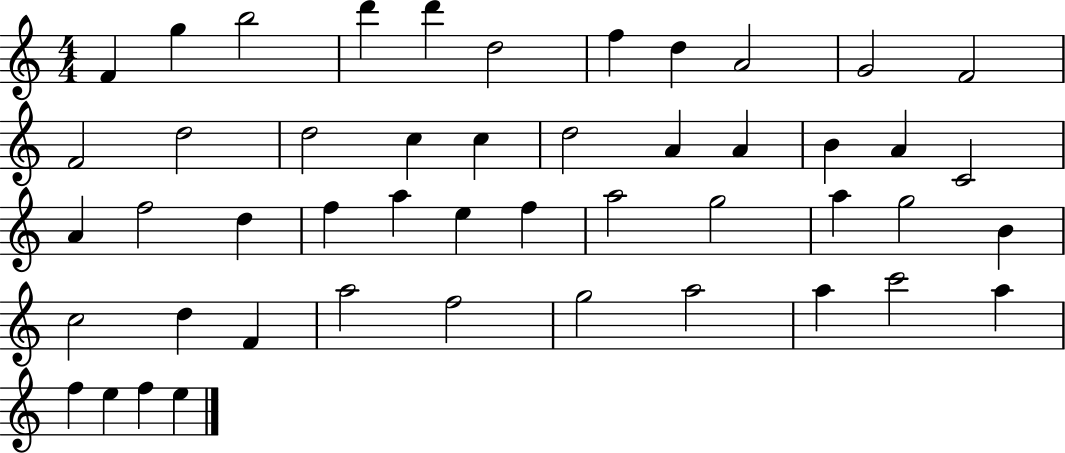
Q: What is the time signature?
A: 4/4